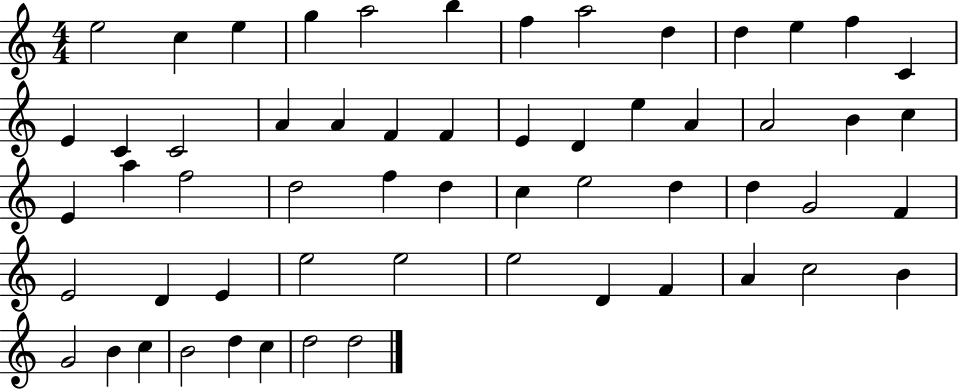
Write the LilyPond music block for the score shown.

{
  \clef treble
  \numericTimeSignature
  \time 4/4
  \key c \major
  e''2 c''4 e''4 | g''4 a''2 b''4 | f''4 a''2 d''4 | d''4 e''4 f''4 c'4 | \break e'4 c'4 c'2 | a'4 a'4 f'4 f'4 | e'4 d'4 e''4 a'4 | a'2 b'4 c''4 | \break e'4 a''4 f''2 | d''2 f''4 d''4 | c''4 e''2 d''4 | d''4 g'2 f'4 | \break e'2 d'4 e'4 | e''2 e''2 | e''2 d'4 f'4 | a'4 c''2 b'4 | \break g'2 b'4 c''4 | b'2 d''4 c''4 | d''2 d''2 | \bar "|."
}